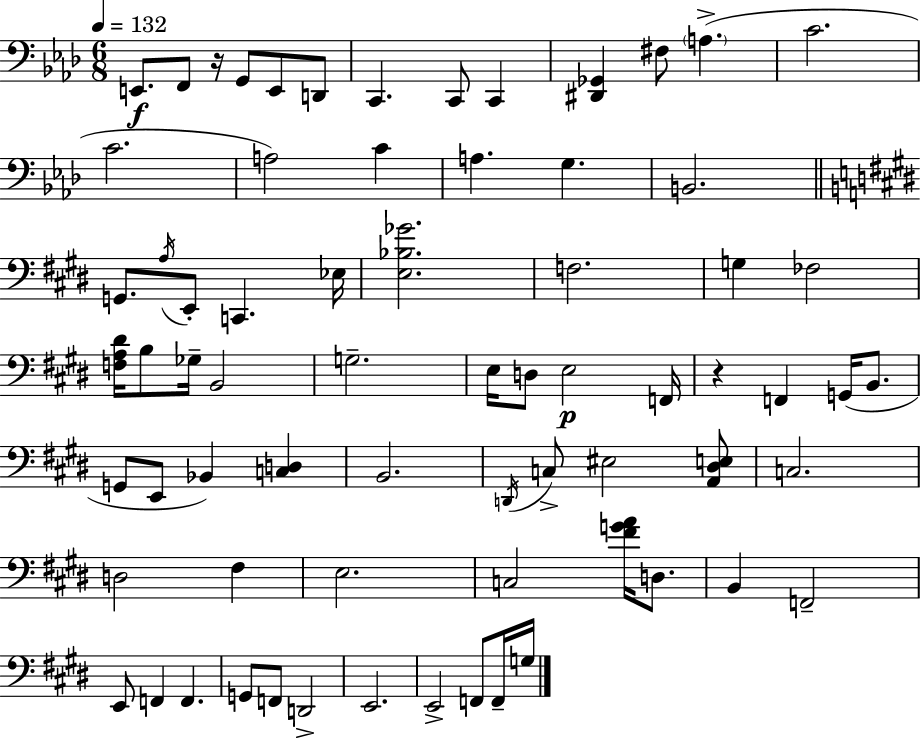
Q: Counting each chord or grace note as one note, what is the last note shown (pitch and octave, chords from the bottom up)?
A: G3